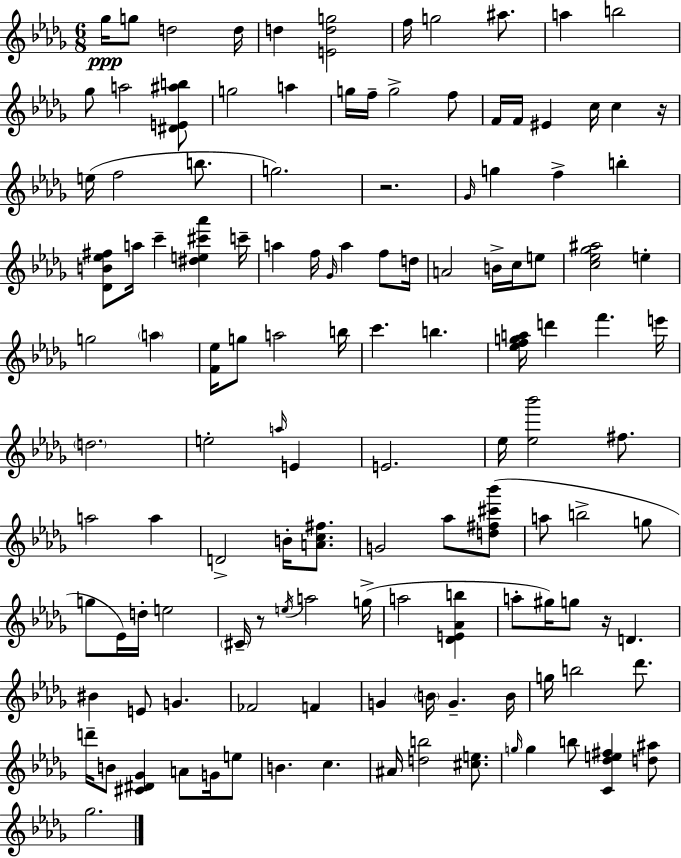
{
  \clef treble
  \numericTimeSignature
  \time 6/8
  \key bes \minor
  ges''16\ppp g''8 d''2 d''16 | d''4 <e' d'' g''>2 | f''16 g''2 ais''8. | a''4 b''2 | \break ges''8 a''2 <dis' e' ais'' b''>8 | g''2 a''4 | g''16 f''16-- g''2-> f''8 | f'16 f'16 eis'4 c''16 c''4 r16 | \break e''16( f''2 b''8. | g''2.) | r2. | \grace { ges'16 } g''4 f''4-> b''4-. | \break <des' b' ees'' fis''>8 a''16 c'''4-- <dis'' e'' cis''' aes'''>4 c'''16-- | a''4 f''16 \grace { ges'16 } a''4 f''8 d''16 | a'2 b'16-> c''16 e''8 | <c'' ees'' ges'' ais''>2 e''4-. | \break g''2 \parenthesize a''4 | <f' ees''>16 g''8 a''2 b''16 | c'''4. b''4. | <ees'' f'' g'' a''>16 d'''4 f'''4. e'''16 | \break \parenthesize d''2. | e''2-. \grace { a''16 } e'4 | e'2. | ees''16 <ees'' bes'''>2 fis''8. | \break a''2 a''4 | d'2-> b'16-. <a' c'' fis''>8. | g'2 aes''8 <d'' fis'' cis''' bes'''>8( | a''8 b''2-> g''8 | \break g''8 ees'16) d''16-. e''2 | \parenthesize cis'16-- r8 \acciaccatura { e''16 } a''2 g''16->( | a''2 <des' e' aes' b''>4 | a''8-. gis''16) g''8 r16 d'4. | \break bis'4 e'8 g'4. | fes'2 f'4 | g'4 \parenthesize b'16 g'4.-- b'16 | g''16 b''2 des'''8. | \break d'''16-- b'8 <cis' dis' ges'>4 a'8 g'16 e''8 | b'4. c''4. | ais'16 <d'' b''>2 <cis'' e''>8. | \grace { g''16 } g''4 b''8 <c' des'' e'' fis''>4 <d'' ais''>8 | \break ges''2. | \bar "|."
}